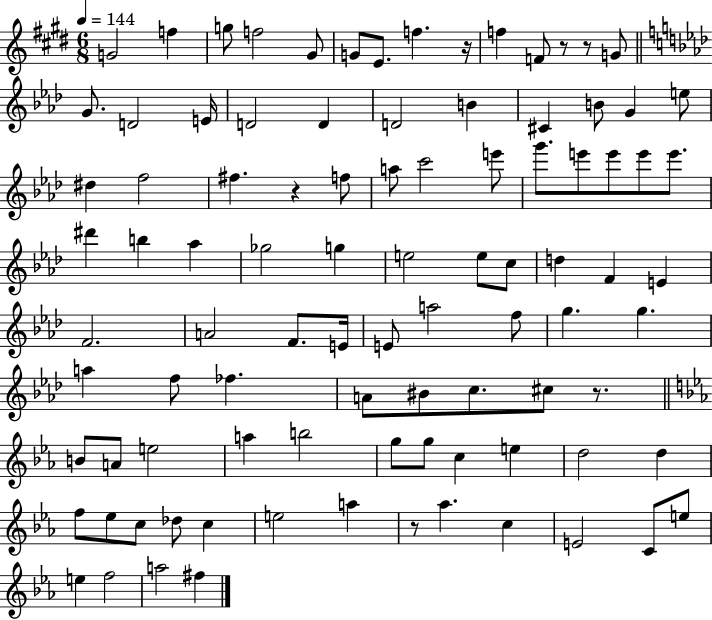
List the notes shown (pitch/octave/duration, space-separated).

G4/h F5/q G5/e F5/h G#4/e G4/e E4/e. F5/q. R/s F5/q F4/e R/e R/e G4/e G4/e. D4/h E4/s D4/h D4/q D4/h B4/q C#4/q B4/e G4/q E5/e D#5/q F5/h F#5/q. R/q F5/e A5/e C6/h E6/e G6/e. E6/e E6/e E6/e E6/e. D#6/q B5/q Ab5/q Gb5/h G5/q E5/h E5/e C5/e D5/q F4/q E4/q F4/h. A4/h F4/e. E4/s E4/e A5/h F5/e G5/q. G5/q. A5/q F5/e Fb5/q. A4/e B#4/e C5/e. C#5/e R/e. B4/e A4/e E5/h A5/q B5/h G5/e G5/e C5/q E5/q D5/h D5/q F5/e Eb5/e C5/e Db5/e C5/q E5/h A5/q R/e Ab5/q. C5/q E4/h C4/e E5/e E5/q F5/h A5/h F#5/q